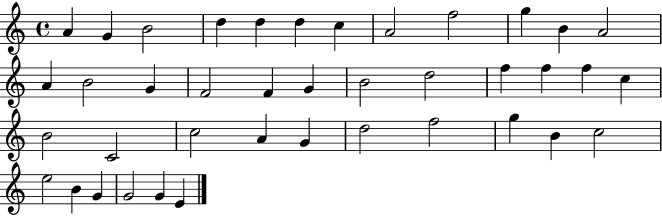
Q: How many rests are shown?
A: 0